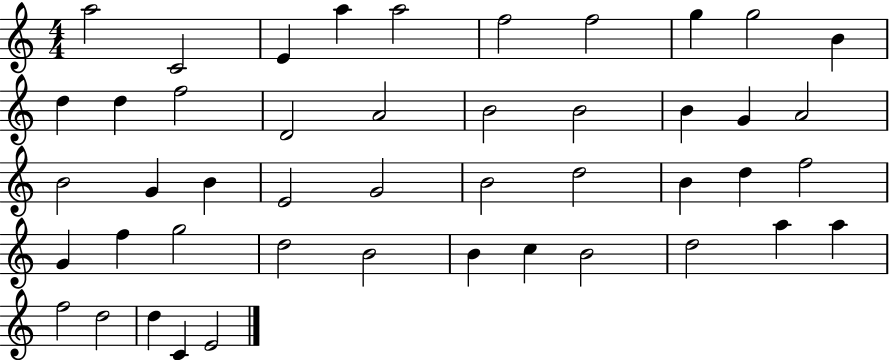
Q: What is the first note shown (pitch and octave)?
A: A5